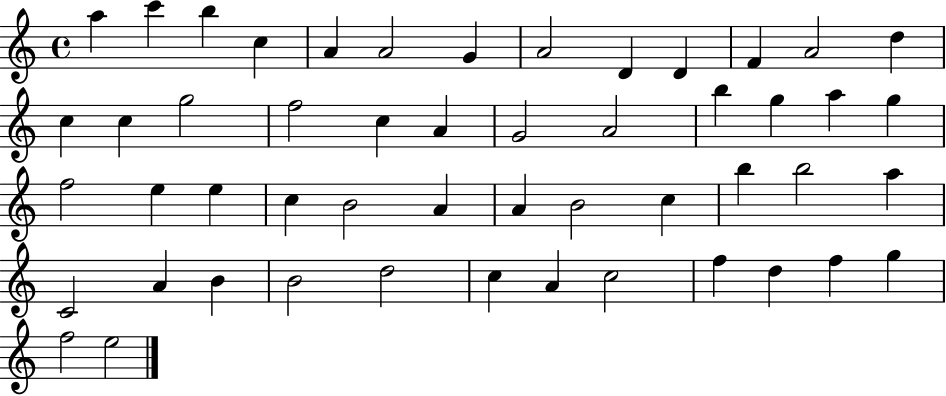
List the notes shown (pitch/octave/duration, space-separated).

A5/q C6/q B5/q C5/q A4/q A4/h G4/q A4/h D4/q D4/q F4/q A4/h D5/q C5/q C5/q G5/h F5/h C5/q A4/q G4/h A4/h B5/q G5/q A5/q G5/q F5/h E5/q E5/q C5/q B4/h A4/q A4/q B4/h C5/q B5/q B5/h A5/q C4/h A4/q B4/q B4/h D5/h C5/q A4/q C5/h F5/q D5/q F5/q G5/q F5/h E5/h